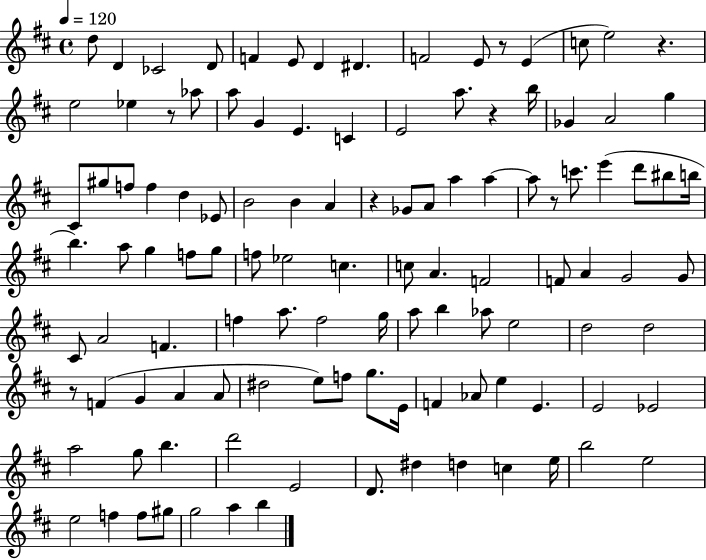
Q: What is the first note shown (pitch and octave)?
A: D5